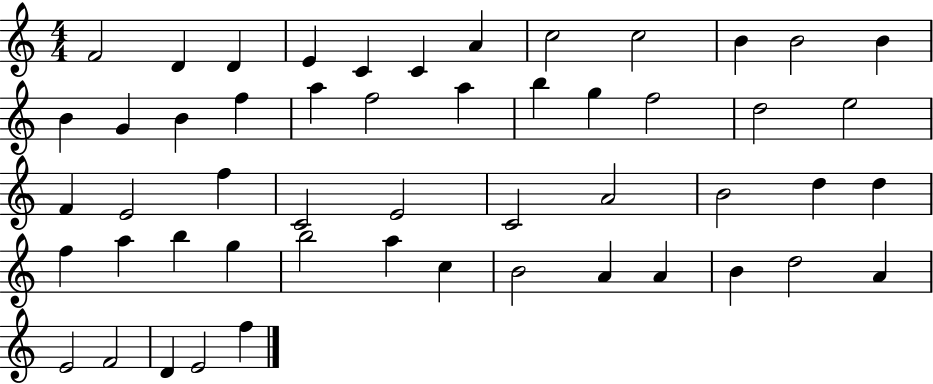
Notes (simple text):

F4/h D4/q D4/q E4/q C4/q C4/q A4/q C5/h C5/h B4/q B4/h B4/q B4/q G4/q B4/q F5/q A5/q F5/h A5/q B5/q G5/q F5/h D5/h E5/h F4/q E4/h F5/q C4/h E4/h C4/h A4/h B4/h D5/q D5/q F5/q A5/q B5/q G5/q B5/h A5/q C5/q B4/h A4/q A4/q B4/q D5/h A4/q E4/h F4/h D4/q E4/h F5/q